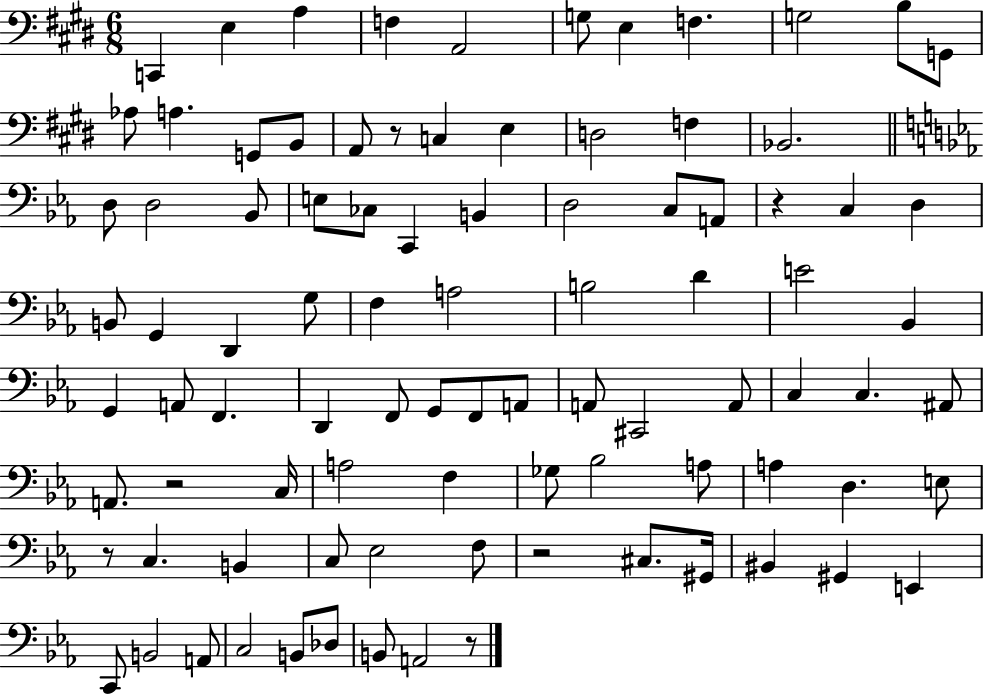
{
  \clef bass
  \numericTimeSignature
  \time 6/8
  \key e \major
  c,4 e4 a4 | f4 a,2 | g8 e4 f4. | g2 b8 g,8 | \break aes8 a4. g,8 b,8 | a,8 r8 c4 e4 | d2 f4 | bes,2. | \break \bar "||" \break \key c \minor d8 d2 bes,8 | e8 ces8 c,4 b,4 | d2 c8 a,8 | r4 c4 d4 | \break b,8 g,4 d,4 g8 | f4 a2 | b2 d'4 | e'2 bes,4 | \break g,4 a,8 f,4. | d,4 f,8 g,8 f,8 a,8 | a,8 cis,2 a,8 | c4 c4. ais,8 | \break a,8. r2 c16 | a2 f4 | ges8 bes2 a8 | a4 d4. e8 | \break r8 c4. b,4 | c8 ees2 f8 | r2 cis8. gis,16 | bis,4 gis,4 e,4 | \break c,8 b,2 a,8 | c2 b,8 des8 | b,8 a,2 r8 | \bar "|."
}